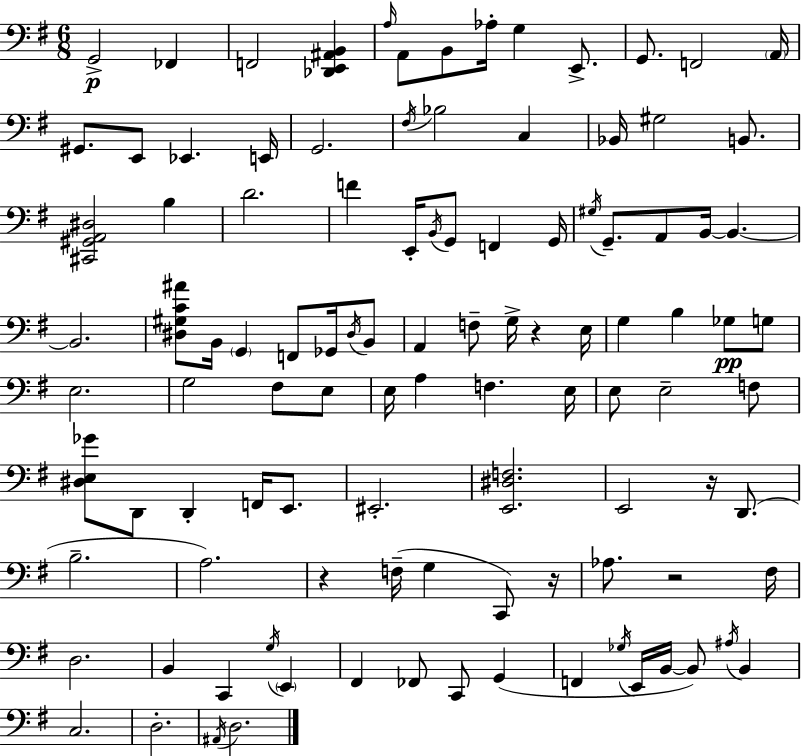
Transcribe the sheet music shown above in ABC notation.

X:1
T:
M:6/8
L:1/8
K:G clef=bass
!p!!accent!G,,4 _F,,2 | =F,,4 [_D,,E,,^A,,B,,]2 | {A,/2} A,, B,, ._A,/2 G,2 !accent!E,,3/2 | G,,3/2 =F,,4 A,,/2 |
^G,,3/2 E,, _E,,3 =E,,/2 | G,,6 | {/F,/2} _B,4 C,2 | _B,,/2 ^G,4 =B,,3/2 |
[^C,,^G,,A,,^D,]4 B,2 | D6 | =F2 .E,,/2 {/B,,/2} G,, =F,,2 G,,/2 | {/^G,/2} !tenuto!=G,,3/2 A,, B,,/2- B,,3- |
B,,6 | [^D,^G,C^A] B,,/2 =G,,2 =F,, _G,,/2 {/^D,/2} B,, | A,,2 !tenuto!=F, !accent!G,/2 z2 E,/2 | G,2 B,2 !pp!_G, =G, |
E,6 | G,4 F, E, | E,/2 A,2 =F,3 E,/2 | E, !tenuto!E,4 =F, |
[^D,E,_G] =D,, .=D,,2 =F,,/2 E,,3/2 | .^E,,6 | [E,,^D,=F,]6 | E,,4 z/2 (D,,3/2 |
!tenuto!B,6 | A,6) | z2 (!tenuto!=F,/2 G,2 C,,) z/2 | _A,3/2 z4 F,/2 |
D,6 | B,,2 C,,2 {/G,/2} E,,2 | F,,2 _F,, C,, (G,,2 | =F,,2 {/_G,/2} E,,/2 B,,/2- B,,) {/^A,/2} B,,2 |
C,6 | .D,6 | {/^A,,/2} D,6 |]